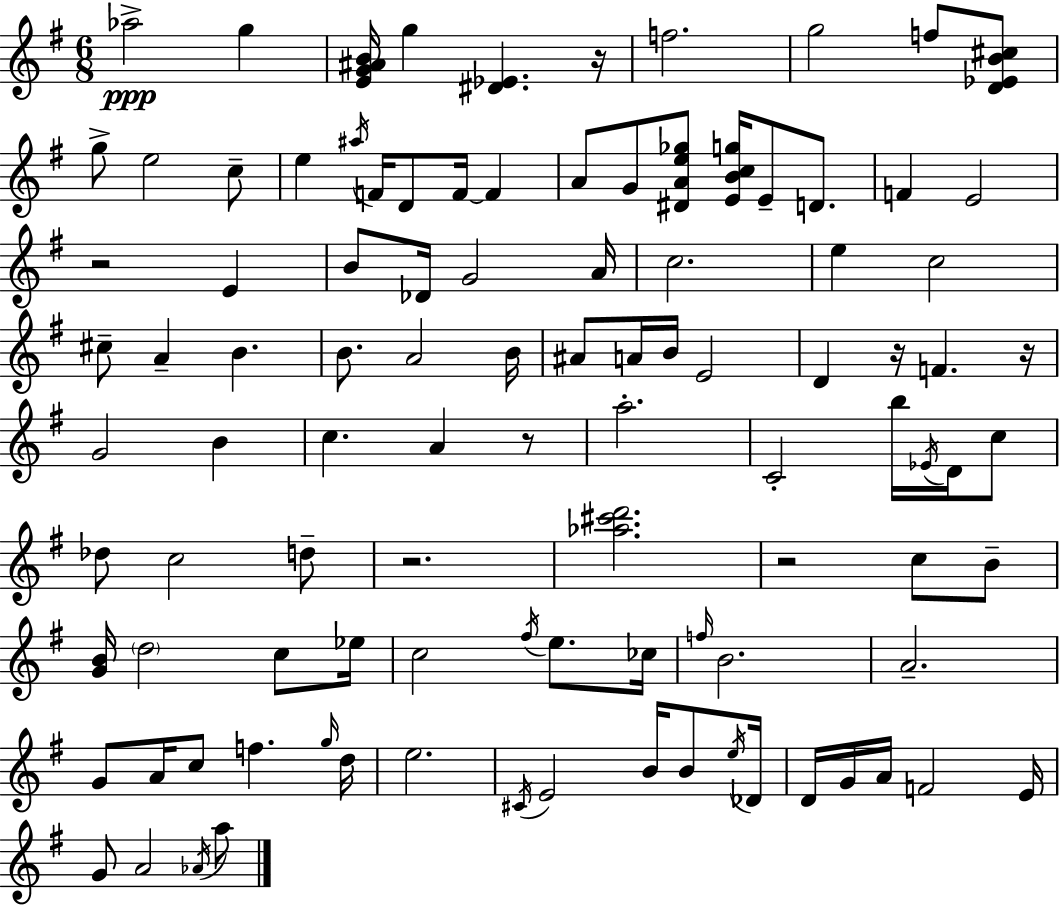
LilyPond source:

{
  \clef treble
  \numericTimeSignature
  \time 6/8
  \key g \major
  aes''2->\ppp g''4 | <e' g' ais' b'>16 g''4 <dis' ees'>4. r16 | f''2. | g''2 f''8 <d' ees' b' cis''>8 | \break g''8-> e''2 c''8-- | e''4 \acciaccatura { ais''16 } f'16 d'8 f'16~ f'4 | a'8 g'8 <dis' a' e'' ges''>8 <e' b' c'' g''>16 e'8-- d'8. | f'4 e'2 | \break r2 e'4 | b'8 des'16 g'2 a'16 | c''2. | e''4 c''2 | \break cis''8-- a'4-- b'4. | b'8. a'2 b'16 | ais'8 a'16 b'16 e'2 | d'4 r16 f'4. r16 | \break g'2 b'4 | c''4. a'4 r8 | a''2.-. | c'2-. b''16 \acciaccatura { ees'16 } d'16 c''8 | \break des''8 c''2 d''8-- | r2. | <aes'' cis''' d'''>2. | r2 c''8 b'8-- | \break <g' b'>16 \parenthesize d''2 c''8 ees''16 | c''2 \acciaccatura { fis''16 } e''8. ces''16 | \grace { f''16 } b'2. | a'2.-- | \break g'8 a'16 c''8 f''4. \grace { g''16 } d''16 | e''2. | \acciaccatura { cis'16 } e'2 b'16 b'8 \acciaccatura { e''16 } des'16 | d'16 g'16 a'16 f'2 e'16 | \break g'8 a'2 \acciaccatura { aes'16 } a''8 | \bar "|."
}